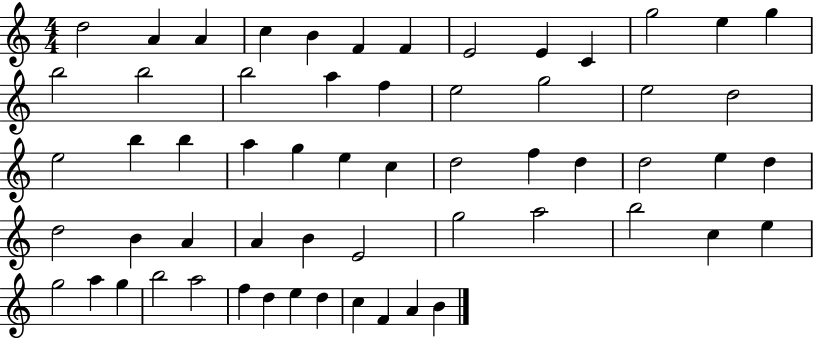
X:1
T:
M:4/4
L:1/8
K:C
d4 A2 A2 | c2 B2 F2 F2 | E4 E2 C2 | g4 e2 g2 |
b4 b4 | b4 a2 f2 | e4 g4 | e4 d4 |
e4 b2 b2 | a2 g2 e2 c2 | d4 f2 d2 | d4 e2 d2 |
d4 B2 A2 | A2 B2 E4 | g4 a4 | b4 c2 e2 |
g4 a2 g2 | b4 a4 | f2 d2 e2 d2 | c2 F2 A2 B2 |]